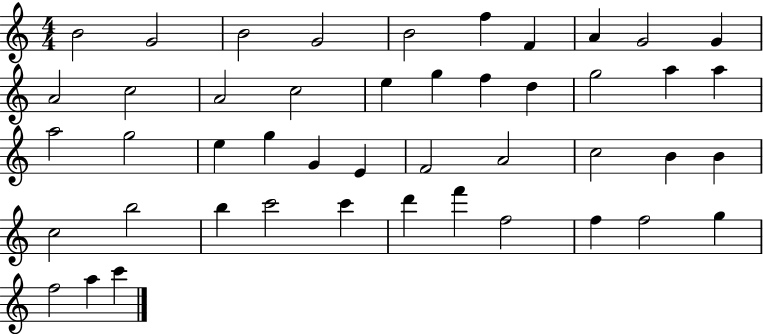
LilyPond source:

{
  \clef treble
  \numericTimeSignature
  \time 4/4
  \key c \major
  b'2 g'2 | b'2 g'2 | b'2 f''4 f'4 | a'4 g'2 g'4 | \break a'2 c''2 | a'2 c''2 | e''4 g''4 f''4 d''4 | g''2 a''4 a''4 | \break a''2 g''2 | e''4 g''4 g'4 e'4 | f'2 a'2 | c''2 b'4 b'4 | \break c''2 b''2 | b''4 c'''2 c'''4 | d'''4 f'''4 f''2 | f''4 f''2 g''4 | \break f''2 a''4 c'''4 | \bar "|."
}